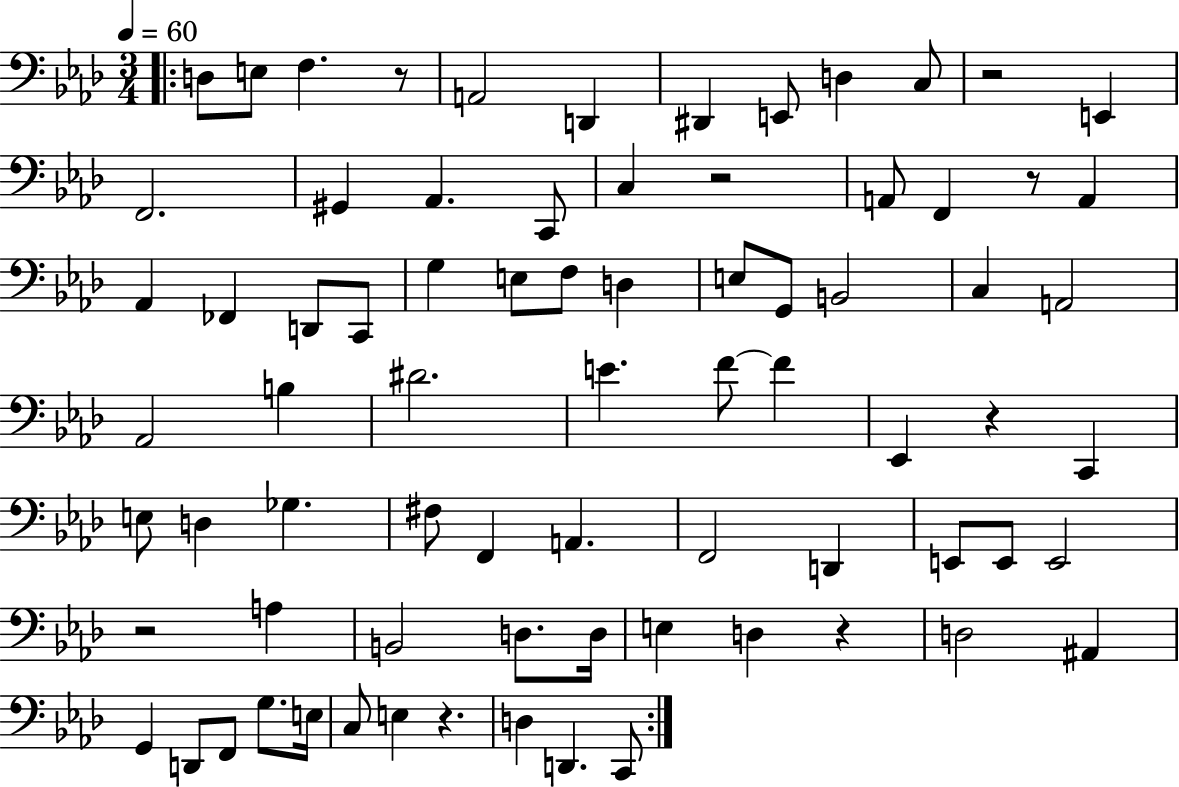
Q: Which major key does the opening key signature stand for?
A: Ab major